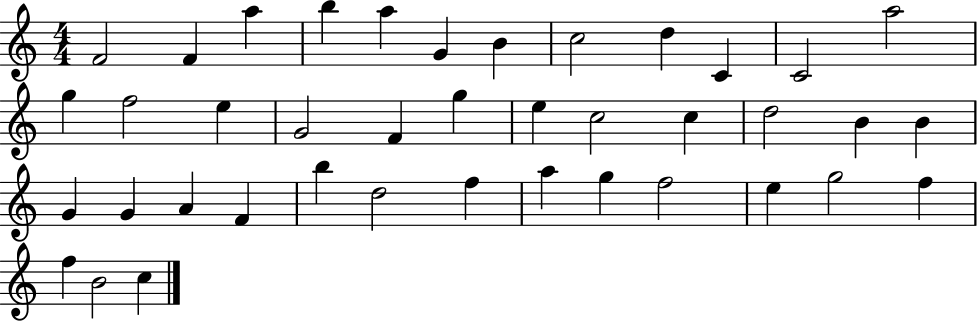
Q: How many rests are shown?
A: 0